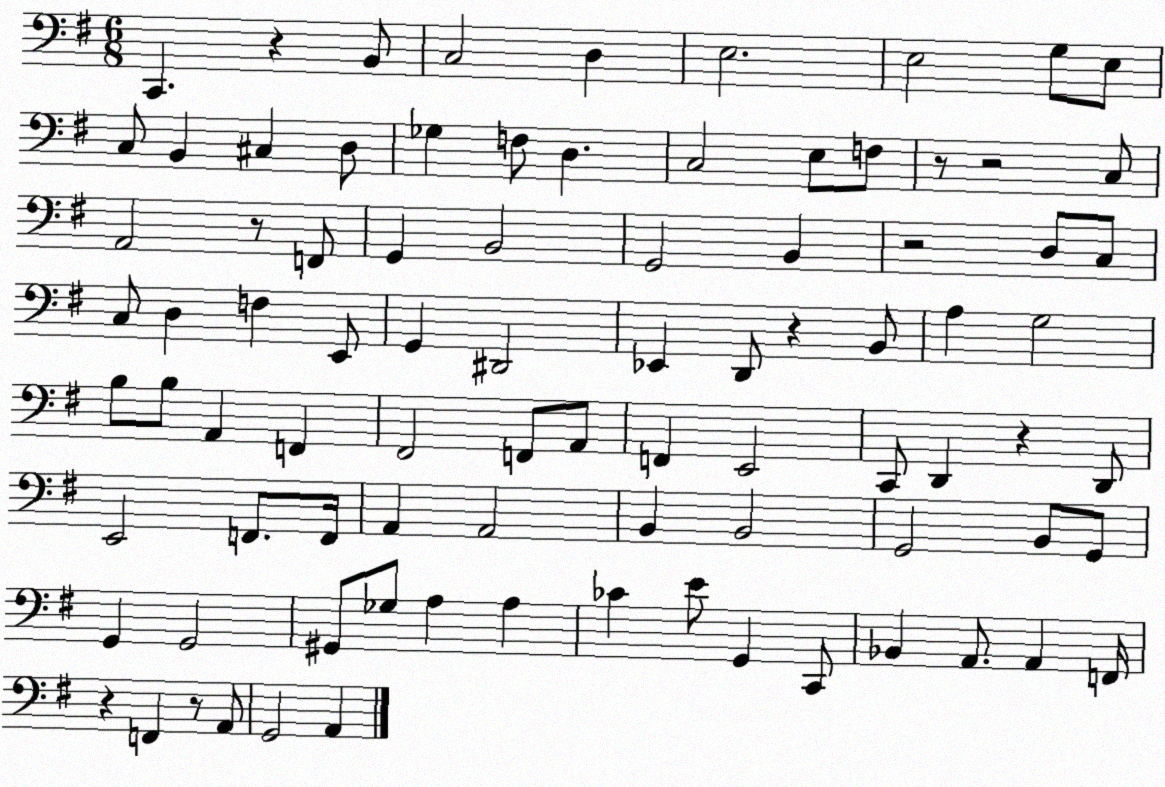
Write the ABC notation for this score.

X:1
T:
M:6/8
L:1/8
K:G clef=bass
C,,3 z2 B,, | C,4 D,2 | E,6 | E,4 G, E, |
C, B,,2 ^C,2 D, | _G,2 =F, D,3 | C,4 E, =F, | z z4 C, |
A,,4 z =F,, | G,,2 B,,4 | G,,4 B,,2 | z4 D, C, |
C, D,2 =F,2 E,, | G,,2 ^D,,4 | _E,,2 D,, z2 B,, | A,2 G,4 |
B, B, A,,2 =F,,2 | F,,4 =F,, A,, | =F,,2 E,,4 | C,, D,,2 z2 D,, |
E,,4 =F,,3/2 =F,,/2 | A,,2 A,,4 | B,,2 B,,4 | G,,4 B,, G,, |
G,,2 G,,4 | ^G,, _G, A,2 A,2 | _C2 E G,,2 =C,, | _B,,2 A,,3/2 A,,2 =F,,/2 |
z2 =F,,2 z A,, | G,,4 A,,2 |]